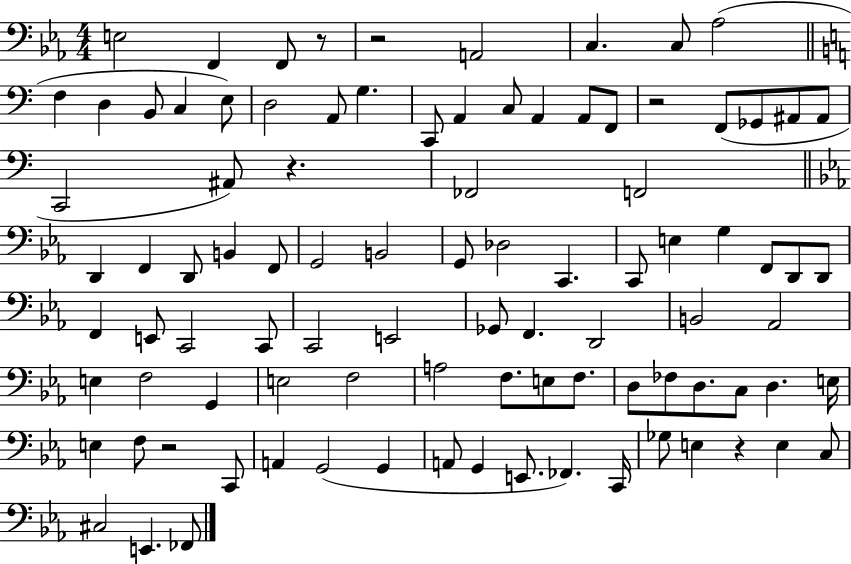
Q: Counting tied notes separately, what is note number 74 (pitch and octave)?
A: C2